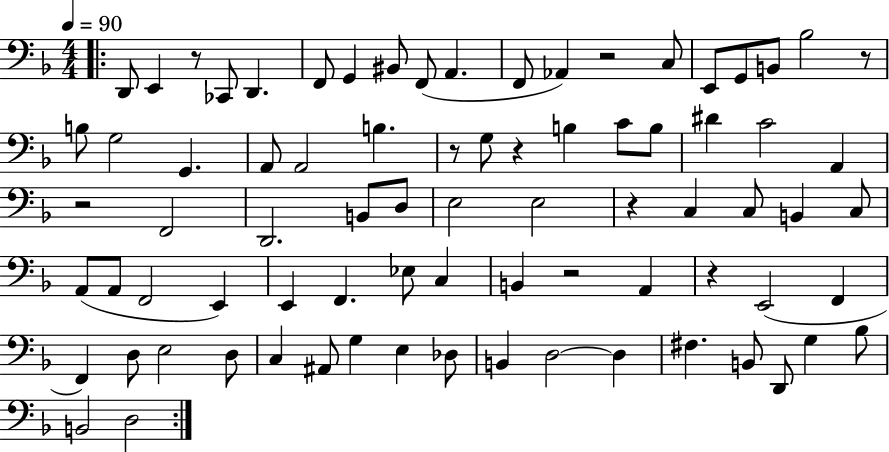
D2/e E2/q R/e Cb2/e D2/q. F2/e G2/q B#2/e F2/e A2/q. F2/e Ab2/q R/h C3/e E2/e G2/e B2/e Bb3/h R/e B3/e G3/h G2/q. A2/e A2/h B3/q. R/e G3/e R/q B3/q C4/e B3/e D#4/q C4/h A2/q R/h F2/h D2/h. B2/e D3/e E3/h E3/h R/q C3/q C3/e B2/q C3/e A2/e A2/e F2/h E2/q E2/q F2/q. Eb3/e C3/q B2/q R/h A2/q R/q E2/h F2/q F2/q D3/e E3/h D3/e C3/q A#2/e G3/q E3/q Db3/e B2/q D3/h D3/q F#3/q. B2/e D2/e G3/q Bb3/e B2/h D3/h